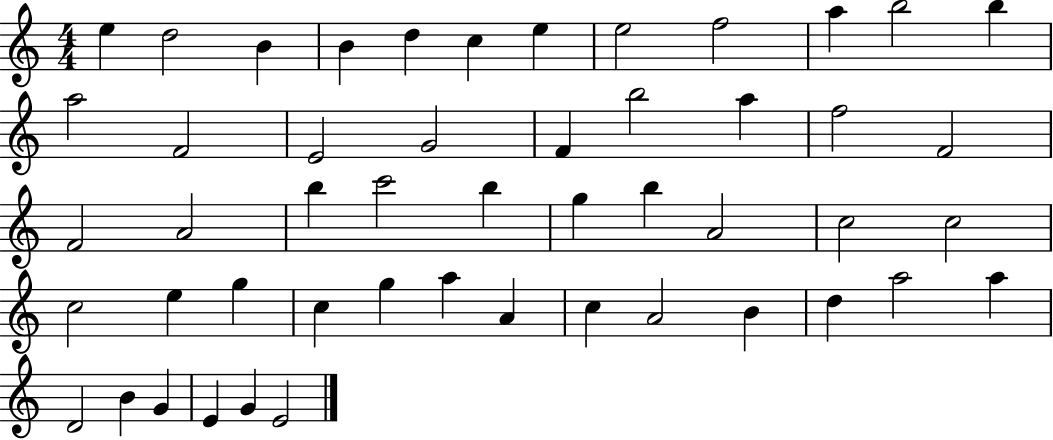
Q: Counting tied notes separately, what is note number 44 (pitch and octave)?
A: A5